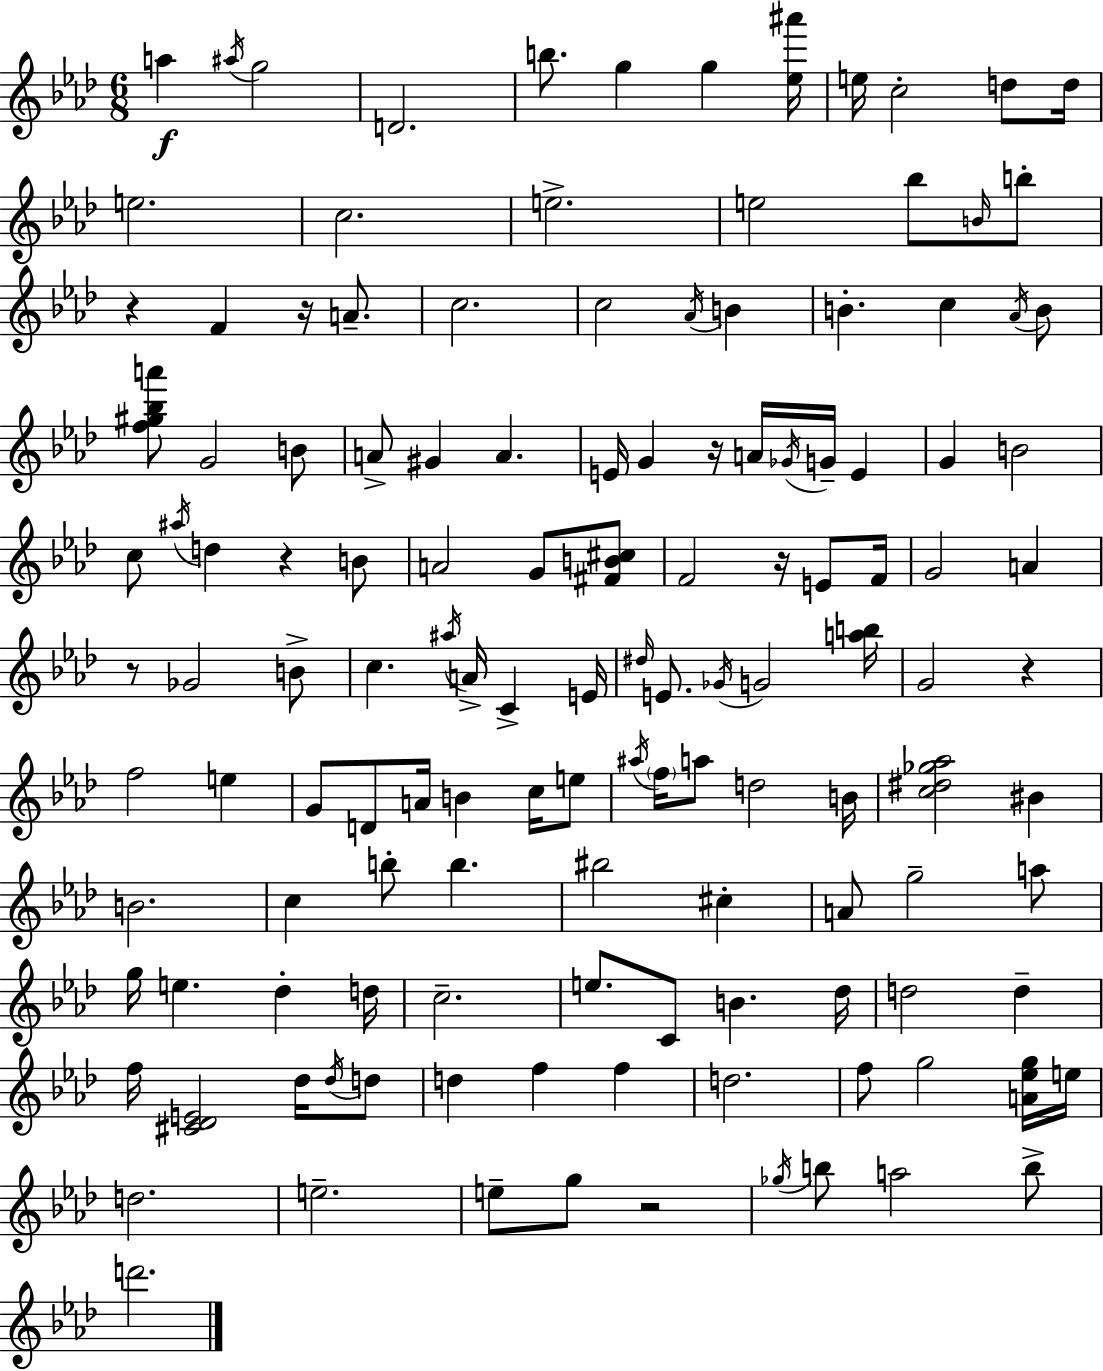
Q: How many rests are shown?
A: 8